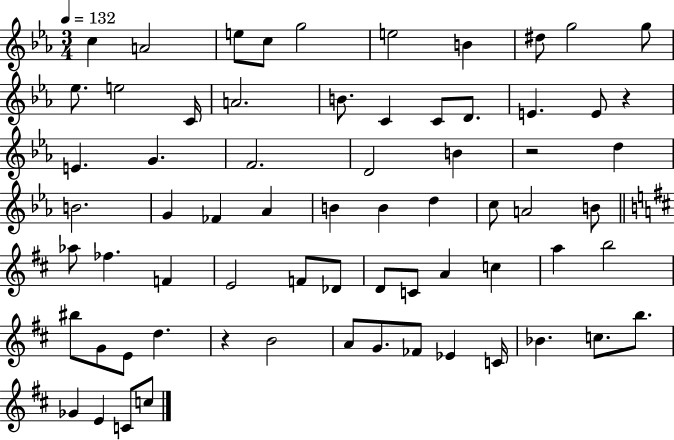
{
  \clef treble
  \numericTimeSignature
  \time 3/4
  \key ees \major
  \tempo 4 = 132
  c''4 a'2 | e''8 c''8 g''2 | e''2 b'4 | dis''8 g''2 g''8 | \break ees''8. e''2 c'16 | a'2. | b'8. c'4 c'8 d'8. | e'4. e'8 r4 | \break e'4. g'4. | f'2. | d'2 b'4 | r2 d''4 | \break b'2. | g'4 fes'4 aes'4 | b'4 b'4 d''4 | c''8 a'2 b'8 | \break \bar "||" \break \key d \major aes''8 fes''4. f'4 | e'2 f'8 des'8 | d'8 c'8 a'4 c''4 | a''4 b''2 | \break bis''8 g'8 e'8 d''4. | r4 b'2 | a'8 g'8. fes'8 ees'4 c'16 | bes'4. c''8. b''8. | \break ges'4 e'4 c'8 c''8 | \bar "|."
}